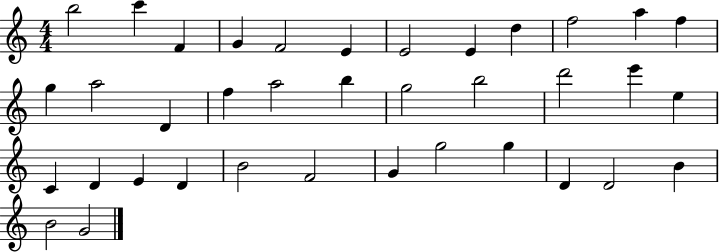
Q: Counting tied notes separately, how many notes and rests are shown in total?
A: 37